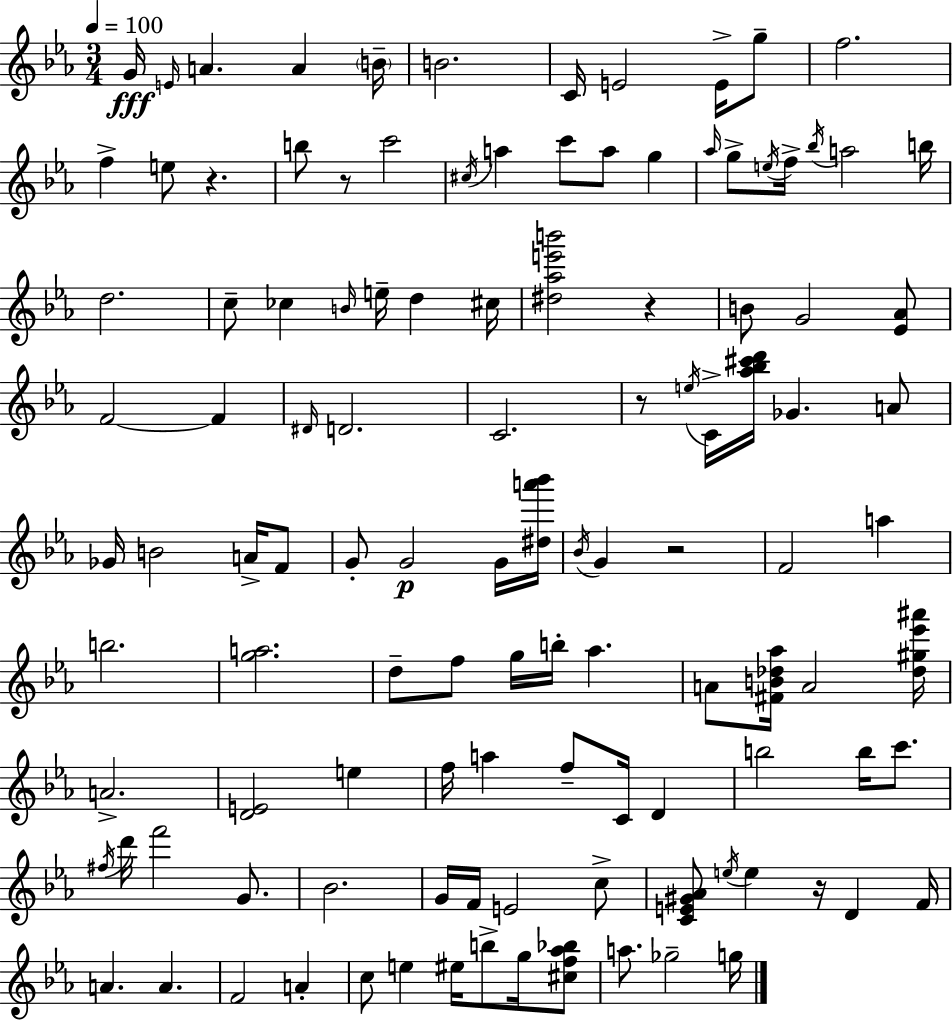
G4/s {E4/s} A4/q. A4/q B4/s B4/h. C4/s E4/h E4/s G5/e F5/h. F5/q E5/e R/q. B5/e R/e C6/h {C#5/s} A5/q C6/e A5/e G5/q {Ab5/s} G5/e {E5/s} F5/s {Bb5/s} A5/h B5/s D5/h. C5/e Cb5/q {B4/s} E5/s D5/q C#5/s [D#5,Ab5,E6,B6]/h R/q B4/e G4/h [Eb4,Ab4]/e F4/h F4/q {D#4/s} D4/h. C4/h. R/e {E5/s} C4/s [Ab5,Bb5,C#6,D6]/s Gb4/q. A4/e Gb4/s B4/h A4/s F4/e G4/e G4/h G4/s [D#5,A6,Bb6]/s {Bb4/s} G4/q R/h F4/h A5/q B5/h. [G5,A5]/h. D5/e F5/e G5/s B5/s Ab5/q. A4/e [F#4,B4,Db5,Ab5]/s A4/h [Db5,G#5,Eb6,A#6]/s A4/h. [D4,E4]/h E5/q F5/s A5/q F5/e C4/s D4/q B5/h B5/s C6/e. {F#5/s} D6/s F6/h G4/e. Bb4/h. G4/s F4/s E4/h C5/e [C4,E4,G#4,Ab4]/e {E5/s} E5/q R/s D4/q F4/s A4/q. A4/q. F4/h A4/q C5/e E5/q E#5/s B5/e G5/s [C#5,F5,Ab5,Bb5]/e A5/e. Gb5/h G5/s